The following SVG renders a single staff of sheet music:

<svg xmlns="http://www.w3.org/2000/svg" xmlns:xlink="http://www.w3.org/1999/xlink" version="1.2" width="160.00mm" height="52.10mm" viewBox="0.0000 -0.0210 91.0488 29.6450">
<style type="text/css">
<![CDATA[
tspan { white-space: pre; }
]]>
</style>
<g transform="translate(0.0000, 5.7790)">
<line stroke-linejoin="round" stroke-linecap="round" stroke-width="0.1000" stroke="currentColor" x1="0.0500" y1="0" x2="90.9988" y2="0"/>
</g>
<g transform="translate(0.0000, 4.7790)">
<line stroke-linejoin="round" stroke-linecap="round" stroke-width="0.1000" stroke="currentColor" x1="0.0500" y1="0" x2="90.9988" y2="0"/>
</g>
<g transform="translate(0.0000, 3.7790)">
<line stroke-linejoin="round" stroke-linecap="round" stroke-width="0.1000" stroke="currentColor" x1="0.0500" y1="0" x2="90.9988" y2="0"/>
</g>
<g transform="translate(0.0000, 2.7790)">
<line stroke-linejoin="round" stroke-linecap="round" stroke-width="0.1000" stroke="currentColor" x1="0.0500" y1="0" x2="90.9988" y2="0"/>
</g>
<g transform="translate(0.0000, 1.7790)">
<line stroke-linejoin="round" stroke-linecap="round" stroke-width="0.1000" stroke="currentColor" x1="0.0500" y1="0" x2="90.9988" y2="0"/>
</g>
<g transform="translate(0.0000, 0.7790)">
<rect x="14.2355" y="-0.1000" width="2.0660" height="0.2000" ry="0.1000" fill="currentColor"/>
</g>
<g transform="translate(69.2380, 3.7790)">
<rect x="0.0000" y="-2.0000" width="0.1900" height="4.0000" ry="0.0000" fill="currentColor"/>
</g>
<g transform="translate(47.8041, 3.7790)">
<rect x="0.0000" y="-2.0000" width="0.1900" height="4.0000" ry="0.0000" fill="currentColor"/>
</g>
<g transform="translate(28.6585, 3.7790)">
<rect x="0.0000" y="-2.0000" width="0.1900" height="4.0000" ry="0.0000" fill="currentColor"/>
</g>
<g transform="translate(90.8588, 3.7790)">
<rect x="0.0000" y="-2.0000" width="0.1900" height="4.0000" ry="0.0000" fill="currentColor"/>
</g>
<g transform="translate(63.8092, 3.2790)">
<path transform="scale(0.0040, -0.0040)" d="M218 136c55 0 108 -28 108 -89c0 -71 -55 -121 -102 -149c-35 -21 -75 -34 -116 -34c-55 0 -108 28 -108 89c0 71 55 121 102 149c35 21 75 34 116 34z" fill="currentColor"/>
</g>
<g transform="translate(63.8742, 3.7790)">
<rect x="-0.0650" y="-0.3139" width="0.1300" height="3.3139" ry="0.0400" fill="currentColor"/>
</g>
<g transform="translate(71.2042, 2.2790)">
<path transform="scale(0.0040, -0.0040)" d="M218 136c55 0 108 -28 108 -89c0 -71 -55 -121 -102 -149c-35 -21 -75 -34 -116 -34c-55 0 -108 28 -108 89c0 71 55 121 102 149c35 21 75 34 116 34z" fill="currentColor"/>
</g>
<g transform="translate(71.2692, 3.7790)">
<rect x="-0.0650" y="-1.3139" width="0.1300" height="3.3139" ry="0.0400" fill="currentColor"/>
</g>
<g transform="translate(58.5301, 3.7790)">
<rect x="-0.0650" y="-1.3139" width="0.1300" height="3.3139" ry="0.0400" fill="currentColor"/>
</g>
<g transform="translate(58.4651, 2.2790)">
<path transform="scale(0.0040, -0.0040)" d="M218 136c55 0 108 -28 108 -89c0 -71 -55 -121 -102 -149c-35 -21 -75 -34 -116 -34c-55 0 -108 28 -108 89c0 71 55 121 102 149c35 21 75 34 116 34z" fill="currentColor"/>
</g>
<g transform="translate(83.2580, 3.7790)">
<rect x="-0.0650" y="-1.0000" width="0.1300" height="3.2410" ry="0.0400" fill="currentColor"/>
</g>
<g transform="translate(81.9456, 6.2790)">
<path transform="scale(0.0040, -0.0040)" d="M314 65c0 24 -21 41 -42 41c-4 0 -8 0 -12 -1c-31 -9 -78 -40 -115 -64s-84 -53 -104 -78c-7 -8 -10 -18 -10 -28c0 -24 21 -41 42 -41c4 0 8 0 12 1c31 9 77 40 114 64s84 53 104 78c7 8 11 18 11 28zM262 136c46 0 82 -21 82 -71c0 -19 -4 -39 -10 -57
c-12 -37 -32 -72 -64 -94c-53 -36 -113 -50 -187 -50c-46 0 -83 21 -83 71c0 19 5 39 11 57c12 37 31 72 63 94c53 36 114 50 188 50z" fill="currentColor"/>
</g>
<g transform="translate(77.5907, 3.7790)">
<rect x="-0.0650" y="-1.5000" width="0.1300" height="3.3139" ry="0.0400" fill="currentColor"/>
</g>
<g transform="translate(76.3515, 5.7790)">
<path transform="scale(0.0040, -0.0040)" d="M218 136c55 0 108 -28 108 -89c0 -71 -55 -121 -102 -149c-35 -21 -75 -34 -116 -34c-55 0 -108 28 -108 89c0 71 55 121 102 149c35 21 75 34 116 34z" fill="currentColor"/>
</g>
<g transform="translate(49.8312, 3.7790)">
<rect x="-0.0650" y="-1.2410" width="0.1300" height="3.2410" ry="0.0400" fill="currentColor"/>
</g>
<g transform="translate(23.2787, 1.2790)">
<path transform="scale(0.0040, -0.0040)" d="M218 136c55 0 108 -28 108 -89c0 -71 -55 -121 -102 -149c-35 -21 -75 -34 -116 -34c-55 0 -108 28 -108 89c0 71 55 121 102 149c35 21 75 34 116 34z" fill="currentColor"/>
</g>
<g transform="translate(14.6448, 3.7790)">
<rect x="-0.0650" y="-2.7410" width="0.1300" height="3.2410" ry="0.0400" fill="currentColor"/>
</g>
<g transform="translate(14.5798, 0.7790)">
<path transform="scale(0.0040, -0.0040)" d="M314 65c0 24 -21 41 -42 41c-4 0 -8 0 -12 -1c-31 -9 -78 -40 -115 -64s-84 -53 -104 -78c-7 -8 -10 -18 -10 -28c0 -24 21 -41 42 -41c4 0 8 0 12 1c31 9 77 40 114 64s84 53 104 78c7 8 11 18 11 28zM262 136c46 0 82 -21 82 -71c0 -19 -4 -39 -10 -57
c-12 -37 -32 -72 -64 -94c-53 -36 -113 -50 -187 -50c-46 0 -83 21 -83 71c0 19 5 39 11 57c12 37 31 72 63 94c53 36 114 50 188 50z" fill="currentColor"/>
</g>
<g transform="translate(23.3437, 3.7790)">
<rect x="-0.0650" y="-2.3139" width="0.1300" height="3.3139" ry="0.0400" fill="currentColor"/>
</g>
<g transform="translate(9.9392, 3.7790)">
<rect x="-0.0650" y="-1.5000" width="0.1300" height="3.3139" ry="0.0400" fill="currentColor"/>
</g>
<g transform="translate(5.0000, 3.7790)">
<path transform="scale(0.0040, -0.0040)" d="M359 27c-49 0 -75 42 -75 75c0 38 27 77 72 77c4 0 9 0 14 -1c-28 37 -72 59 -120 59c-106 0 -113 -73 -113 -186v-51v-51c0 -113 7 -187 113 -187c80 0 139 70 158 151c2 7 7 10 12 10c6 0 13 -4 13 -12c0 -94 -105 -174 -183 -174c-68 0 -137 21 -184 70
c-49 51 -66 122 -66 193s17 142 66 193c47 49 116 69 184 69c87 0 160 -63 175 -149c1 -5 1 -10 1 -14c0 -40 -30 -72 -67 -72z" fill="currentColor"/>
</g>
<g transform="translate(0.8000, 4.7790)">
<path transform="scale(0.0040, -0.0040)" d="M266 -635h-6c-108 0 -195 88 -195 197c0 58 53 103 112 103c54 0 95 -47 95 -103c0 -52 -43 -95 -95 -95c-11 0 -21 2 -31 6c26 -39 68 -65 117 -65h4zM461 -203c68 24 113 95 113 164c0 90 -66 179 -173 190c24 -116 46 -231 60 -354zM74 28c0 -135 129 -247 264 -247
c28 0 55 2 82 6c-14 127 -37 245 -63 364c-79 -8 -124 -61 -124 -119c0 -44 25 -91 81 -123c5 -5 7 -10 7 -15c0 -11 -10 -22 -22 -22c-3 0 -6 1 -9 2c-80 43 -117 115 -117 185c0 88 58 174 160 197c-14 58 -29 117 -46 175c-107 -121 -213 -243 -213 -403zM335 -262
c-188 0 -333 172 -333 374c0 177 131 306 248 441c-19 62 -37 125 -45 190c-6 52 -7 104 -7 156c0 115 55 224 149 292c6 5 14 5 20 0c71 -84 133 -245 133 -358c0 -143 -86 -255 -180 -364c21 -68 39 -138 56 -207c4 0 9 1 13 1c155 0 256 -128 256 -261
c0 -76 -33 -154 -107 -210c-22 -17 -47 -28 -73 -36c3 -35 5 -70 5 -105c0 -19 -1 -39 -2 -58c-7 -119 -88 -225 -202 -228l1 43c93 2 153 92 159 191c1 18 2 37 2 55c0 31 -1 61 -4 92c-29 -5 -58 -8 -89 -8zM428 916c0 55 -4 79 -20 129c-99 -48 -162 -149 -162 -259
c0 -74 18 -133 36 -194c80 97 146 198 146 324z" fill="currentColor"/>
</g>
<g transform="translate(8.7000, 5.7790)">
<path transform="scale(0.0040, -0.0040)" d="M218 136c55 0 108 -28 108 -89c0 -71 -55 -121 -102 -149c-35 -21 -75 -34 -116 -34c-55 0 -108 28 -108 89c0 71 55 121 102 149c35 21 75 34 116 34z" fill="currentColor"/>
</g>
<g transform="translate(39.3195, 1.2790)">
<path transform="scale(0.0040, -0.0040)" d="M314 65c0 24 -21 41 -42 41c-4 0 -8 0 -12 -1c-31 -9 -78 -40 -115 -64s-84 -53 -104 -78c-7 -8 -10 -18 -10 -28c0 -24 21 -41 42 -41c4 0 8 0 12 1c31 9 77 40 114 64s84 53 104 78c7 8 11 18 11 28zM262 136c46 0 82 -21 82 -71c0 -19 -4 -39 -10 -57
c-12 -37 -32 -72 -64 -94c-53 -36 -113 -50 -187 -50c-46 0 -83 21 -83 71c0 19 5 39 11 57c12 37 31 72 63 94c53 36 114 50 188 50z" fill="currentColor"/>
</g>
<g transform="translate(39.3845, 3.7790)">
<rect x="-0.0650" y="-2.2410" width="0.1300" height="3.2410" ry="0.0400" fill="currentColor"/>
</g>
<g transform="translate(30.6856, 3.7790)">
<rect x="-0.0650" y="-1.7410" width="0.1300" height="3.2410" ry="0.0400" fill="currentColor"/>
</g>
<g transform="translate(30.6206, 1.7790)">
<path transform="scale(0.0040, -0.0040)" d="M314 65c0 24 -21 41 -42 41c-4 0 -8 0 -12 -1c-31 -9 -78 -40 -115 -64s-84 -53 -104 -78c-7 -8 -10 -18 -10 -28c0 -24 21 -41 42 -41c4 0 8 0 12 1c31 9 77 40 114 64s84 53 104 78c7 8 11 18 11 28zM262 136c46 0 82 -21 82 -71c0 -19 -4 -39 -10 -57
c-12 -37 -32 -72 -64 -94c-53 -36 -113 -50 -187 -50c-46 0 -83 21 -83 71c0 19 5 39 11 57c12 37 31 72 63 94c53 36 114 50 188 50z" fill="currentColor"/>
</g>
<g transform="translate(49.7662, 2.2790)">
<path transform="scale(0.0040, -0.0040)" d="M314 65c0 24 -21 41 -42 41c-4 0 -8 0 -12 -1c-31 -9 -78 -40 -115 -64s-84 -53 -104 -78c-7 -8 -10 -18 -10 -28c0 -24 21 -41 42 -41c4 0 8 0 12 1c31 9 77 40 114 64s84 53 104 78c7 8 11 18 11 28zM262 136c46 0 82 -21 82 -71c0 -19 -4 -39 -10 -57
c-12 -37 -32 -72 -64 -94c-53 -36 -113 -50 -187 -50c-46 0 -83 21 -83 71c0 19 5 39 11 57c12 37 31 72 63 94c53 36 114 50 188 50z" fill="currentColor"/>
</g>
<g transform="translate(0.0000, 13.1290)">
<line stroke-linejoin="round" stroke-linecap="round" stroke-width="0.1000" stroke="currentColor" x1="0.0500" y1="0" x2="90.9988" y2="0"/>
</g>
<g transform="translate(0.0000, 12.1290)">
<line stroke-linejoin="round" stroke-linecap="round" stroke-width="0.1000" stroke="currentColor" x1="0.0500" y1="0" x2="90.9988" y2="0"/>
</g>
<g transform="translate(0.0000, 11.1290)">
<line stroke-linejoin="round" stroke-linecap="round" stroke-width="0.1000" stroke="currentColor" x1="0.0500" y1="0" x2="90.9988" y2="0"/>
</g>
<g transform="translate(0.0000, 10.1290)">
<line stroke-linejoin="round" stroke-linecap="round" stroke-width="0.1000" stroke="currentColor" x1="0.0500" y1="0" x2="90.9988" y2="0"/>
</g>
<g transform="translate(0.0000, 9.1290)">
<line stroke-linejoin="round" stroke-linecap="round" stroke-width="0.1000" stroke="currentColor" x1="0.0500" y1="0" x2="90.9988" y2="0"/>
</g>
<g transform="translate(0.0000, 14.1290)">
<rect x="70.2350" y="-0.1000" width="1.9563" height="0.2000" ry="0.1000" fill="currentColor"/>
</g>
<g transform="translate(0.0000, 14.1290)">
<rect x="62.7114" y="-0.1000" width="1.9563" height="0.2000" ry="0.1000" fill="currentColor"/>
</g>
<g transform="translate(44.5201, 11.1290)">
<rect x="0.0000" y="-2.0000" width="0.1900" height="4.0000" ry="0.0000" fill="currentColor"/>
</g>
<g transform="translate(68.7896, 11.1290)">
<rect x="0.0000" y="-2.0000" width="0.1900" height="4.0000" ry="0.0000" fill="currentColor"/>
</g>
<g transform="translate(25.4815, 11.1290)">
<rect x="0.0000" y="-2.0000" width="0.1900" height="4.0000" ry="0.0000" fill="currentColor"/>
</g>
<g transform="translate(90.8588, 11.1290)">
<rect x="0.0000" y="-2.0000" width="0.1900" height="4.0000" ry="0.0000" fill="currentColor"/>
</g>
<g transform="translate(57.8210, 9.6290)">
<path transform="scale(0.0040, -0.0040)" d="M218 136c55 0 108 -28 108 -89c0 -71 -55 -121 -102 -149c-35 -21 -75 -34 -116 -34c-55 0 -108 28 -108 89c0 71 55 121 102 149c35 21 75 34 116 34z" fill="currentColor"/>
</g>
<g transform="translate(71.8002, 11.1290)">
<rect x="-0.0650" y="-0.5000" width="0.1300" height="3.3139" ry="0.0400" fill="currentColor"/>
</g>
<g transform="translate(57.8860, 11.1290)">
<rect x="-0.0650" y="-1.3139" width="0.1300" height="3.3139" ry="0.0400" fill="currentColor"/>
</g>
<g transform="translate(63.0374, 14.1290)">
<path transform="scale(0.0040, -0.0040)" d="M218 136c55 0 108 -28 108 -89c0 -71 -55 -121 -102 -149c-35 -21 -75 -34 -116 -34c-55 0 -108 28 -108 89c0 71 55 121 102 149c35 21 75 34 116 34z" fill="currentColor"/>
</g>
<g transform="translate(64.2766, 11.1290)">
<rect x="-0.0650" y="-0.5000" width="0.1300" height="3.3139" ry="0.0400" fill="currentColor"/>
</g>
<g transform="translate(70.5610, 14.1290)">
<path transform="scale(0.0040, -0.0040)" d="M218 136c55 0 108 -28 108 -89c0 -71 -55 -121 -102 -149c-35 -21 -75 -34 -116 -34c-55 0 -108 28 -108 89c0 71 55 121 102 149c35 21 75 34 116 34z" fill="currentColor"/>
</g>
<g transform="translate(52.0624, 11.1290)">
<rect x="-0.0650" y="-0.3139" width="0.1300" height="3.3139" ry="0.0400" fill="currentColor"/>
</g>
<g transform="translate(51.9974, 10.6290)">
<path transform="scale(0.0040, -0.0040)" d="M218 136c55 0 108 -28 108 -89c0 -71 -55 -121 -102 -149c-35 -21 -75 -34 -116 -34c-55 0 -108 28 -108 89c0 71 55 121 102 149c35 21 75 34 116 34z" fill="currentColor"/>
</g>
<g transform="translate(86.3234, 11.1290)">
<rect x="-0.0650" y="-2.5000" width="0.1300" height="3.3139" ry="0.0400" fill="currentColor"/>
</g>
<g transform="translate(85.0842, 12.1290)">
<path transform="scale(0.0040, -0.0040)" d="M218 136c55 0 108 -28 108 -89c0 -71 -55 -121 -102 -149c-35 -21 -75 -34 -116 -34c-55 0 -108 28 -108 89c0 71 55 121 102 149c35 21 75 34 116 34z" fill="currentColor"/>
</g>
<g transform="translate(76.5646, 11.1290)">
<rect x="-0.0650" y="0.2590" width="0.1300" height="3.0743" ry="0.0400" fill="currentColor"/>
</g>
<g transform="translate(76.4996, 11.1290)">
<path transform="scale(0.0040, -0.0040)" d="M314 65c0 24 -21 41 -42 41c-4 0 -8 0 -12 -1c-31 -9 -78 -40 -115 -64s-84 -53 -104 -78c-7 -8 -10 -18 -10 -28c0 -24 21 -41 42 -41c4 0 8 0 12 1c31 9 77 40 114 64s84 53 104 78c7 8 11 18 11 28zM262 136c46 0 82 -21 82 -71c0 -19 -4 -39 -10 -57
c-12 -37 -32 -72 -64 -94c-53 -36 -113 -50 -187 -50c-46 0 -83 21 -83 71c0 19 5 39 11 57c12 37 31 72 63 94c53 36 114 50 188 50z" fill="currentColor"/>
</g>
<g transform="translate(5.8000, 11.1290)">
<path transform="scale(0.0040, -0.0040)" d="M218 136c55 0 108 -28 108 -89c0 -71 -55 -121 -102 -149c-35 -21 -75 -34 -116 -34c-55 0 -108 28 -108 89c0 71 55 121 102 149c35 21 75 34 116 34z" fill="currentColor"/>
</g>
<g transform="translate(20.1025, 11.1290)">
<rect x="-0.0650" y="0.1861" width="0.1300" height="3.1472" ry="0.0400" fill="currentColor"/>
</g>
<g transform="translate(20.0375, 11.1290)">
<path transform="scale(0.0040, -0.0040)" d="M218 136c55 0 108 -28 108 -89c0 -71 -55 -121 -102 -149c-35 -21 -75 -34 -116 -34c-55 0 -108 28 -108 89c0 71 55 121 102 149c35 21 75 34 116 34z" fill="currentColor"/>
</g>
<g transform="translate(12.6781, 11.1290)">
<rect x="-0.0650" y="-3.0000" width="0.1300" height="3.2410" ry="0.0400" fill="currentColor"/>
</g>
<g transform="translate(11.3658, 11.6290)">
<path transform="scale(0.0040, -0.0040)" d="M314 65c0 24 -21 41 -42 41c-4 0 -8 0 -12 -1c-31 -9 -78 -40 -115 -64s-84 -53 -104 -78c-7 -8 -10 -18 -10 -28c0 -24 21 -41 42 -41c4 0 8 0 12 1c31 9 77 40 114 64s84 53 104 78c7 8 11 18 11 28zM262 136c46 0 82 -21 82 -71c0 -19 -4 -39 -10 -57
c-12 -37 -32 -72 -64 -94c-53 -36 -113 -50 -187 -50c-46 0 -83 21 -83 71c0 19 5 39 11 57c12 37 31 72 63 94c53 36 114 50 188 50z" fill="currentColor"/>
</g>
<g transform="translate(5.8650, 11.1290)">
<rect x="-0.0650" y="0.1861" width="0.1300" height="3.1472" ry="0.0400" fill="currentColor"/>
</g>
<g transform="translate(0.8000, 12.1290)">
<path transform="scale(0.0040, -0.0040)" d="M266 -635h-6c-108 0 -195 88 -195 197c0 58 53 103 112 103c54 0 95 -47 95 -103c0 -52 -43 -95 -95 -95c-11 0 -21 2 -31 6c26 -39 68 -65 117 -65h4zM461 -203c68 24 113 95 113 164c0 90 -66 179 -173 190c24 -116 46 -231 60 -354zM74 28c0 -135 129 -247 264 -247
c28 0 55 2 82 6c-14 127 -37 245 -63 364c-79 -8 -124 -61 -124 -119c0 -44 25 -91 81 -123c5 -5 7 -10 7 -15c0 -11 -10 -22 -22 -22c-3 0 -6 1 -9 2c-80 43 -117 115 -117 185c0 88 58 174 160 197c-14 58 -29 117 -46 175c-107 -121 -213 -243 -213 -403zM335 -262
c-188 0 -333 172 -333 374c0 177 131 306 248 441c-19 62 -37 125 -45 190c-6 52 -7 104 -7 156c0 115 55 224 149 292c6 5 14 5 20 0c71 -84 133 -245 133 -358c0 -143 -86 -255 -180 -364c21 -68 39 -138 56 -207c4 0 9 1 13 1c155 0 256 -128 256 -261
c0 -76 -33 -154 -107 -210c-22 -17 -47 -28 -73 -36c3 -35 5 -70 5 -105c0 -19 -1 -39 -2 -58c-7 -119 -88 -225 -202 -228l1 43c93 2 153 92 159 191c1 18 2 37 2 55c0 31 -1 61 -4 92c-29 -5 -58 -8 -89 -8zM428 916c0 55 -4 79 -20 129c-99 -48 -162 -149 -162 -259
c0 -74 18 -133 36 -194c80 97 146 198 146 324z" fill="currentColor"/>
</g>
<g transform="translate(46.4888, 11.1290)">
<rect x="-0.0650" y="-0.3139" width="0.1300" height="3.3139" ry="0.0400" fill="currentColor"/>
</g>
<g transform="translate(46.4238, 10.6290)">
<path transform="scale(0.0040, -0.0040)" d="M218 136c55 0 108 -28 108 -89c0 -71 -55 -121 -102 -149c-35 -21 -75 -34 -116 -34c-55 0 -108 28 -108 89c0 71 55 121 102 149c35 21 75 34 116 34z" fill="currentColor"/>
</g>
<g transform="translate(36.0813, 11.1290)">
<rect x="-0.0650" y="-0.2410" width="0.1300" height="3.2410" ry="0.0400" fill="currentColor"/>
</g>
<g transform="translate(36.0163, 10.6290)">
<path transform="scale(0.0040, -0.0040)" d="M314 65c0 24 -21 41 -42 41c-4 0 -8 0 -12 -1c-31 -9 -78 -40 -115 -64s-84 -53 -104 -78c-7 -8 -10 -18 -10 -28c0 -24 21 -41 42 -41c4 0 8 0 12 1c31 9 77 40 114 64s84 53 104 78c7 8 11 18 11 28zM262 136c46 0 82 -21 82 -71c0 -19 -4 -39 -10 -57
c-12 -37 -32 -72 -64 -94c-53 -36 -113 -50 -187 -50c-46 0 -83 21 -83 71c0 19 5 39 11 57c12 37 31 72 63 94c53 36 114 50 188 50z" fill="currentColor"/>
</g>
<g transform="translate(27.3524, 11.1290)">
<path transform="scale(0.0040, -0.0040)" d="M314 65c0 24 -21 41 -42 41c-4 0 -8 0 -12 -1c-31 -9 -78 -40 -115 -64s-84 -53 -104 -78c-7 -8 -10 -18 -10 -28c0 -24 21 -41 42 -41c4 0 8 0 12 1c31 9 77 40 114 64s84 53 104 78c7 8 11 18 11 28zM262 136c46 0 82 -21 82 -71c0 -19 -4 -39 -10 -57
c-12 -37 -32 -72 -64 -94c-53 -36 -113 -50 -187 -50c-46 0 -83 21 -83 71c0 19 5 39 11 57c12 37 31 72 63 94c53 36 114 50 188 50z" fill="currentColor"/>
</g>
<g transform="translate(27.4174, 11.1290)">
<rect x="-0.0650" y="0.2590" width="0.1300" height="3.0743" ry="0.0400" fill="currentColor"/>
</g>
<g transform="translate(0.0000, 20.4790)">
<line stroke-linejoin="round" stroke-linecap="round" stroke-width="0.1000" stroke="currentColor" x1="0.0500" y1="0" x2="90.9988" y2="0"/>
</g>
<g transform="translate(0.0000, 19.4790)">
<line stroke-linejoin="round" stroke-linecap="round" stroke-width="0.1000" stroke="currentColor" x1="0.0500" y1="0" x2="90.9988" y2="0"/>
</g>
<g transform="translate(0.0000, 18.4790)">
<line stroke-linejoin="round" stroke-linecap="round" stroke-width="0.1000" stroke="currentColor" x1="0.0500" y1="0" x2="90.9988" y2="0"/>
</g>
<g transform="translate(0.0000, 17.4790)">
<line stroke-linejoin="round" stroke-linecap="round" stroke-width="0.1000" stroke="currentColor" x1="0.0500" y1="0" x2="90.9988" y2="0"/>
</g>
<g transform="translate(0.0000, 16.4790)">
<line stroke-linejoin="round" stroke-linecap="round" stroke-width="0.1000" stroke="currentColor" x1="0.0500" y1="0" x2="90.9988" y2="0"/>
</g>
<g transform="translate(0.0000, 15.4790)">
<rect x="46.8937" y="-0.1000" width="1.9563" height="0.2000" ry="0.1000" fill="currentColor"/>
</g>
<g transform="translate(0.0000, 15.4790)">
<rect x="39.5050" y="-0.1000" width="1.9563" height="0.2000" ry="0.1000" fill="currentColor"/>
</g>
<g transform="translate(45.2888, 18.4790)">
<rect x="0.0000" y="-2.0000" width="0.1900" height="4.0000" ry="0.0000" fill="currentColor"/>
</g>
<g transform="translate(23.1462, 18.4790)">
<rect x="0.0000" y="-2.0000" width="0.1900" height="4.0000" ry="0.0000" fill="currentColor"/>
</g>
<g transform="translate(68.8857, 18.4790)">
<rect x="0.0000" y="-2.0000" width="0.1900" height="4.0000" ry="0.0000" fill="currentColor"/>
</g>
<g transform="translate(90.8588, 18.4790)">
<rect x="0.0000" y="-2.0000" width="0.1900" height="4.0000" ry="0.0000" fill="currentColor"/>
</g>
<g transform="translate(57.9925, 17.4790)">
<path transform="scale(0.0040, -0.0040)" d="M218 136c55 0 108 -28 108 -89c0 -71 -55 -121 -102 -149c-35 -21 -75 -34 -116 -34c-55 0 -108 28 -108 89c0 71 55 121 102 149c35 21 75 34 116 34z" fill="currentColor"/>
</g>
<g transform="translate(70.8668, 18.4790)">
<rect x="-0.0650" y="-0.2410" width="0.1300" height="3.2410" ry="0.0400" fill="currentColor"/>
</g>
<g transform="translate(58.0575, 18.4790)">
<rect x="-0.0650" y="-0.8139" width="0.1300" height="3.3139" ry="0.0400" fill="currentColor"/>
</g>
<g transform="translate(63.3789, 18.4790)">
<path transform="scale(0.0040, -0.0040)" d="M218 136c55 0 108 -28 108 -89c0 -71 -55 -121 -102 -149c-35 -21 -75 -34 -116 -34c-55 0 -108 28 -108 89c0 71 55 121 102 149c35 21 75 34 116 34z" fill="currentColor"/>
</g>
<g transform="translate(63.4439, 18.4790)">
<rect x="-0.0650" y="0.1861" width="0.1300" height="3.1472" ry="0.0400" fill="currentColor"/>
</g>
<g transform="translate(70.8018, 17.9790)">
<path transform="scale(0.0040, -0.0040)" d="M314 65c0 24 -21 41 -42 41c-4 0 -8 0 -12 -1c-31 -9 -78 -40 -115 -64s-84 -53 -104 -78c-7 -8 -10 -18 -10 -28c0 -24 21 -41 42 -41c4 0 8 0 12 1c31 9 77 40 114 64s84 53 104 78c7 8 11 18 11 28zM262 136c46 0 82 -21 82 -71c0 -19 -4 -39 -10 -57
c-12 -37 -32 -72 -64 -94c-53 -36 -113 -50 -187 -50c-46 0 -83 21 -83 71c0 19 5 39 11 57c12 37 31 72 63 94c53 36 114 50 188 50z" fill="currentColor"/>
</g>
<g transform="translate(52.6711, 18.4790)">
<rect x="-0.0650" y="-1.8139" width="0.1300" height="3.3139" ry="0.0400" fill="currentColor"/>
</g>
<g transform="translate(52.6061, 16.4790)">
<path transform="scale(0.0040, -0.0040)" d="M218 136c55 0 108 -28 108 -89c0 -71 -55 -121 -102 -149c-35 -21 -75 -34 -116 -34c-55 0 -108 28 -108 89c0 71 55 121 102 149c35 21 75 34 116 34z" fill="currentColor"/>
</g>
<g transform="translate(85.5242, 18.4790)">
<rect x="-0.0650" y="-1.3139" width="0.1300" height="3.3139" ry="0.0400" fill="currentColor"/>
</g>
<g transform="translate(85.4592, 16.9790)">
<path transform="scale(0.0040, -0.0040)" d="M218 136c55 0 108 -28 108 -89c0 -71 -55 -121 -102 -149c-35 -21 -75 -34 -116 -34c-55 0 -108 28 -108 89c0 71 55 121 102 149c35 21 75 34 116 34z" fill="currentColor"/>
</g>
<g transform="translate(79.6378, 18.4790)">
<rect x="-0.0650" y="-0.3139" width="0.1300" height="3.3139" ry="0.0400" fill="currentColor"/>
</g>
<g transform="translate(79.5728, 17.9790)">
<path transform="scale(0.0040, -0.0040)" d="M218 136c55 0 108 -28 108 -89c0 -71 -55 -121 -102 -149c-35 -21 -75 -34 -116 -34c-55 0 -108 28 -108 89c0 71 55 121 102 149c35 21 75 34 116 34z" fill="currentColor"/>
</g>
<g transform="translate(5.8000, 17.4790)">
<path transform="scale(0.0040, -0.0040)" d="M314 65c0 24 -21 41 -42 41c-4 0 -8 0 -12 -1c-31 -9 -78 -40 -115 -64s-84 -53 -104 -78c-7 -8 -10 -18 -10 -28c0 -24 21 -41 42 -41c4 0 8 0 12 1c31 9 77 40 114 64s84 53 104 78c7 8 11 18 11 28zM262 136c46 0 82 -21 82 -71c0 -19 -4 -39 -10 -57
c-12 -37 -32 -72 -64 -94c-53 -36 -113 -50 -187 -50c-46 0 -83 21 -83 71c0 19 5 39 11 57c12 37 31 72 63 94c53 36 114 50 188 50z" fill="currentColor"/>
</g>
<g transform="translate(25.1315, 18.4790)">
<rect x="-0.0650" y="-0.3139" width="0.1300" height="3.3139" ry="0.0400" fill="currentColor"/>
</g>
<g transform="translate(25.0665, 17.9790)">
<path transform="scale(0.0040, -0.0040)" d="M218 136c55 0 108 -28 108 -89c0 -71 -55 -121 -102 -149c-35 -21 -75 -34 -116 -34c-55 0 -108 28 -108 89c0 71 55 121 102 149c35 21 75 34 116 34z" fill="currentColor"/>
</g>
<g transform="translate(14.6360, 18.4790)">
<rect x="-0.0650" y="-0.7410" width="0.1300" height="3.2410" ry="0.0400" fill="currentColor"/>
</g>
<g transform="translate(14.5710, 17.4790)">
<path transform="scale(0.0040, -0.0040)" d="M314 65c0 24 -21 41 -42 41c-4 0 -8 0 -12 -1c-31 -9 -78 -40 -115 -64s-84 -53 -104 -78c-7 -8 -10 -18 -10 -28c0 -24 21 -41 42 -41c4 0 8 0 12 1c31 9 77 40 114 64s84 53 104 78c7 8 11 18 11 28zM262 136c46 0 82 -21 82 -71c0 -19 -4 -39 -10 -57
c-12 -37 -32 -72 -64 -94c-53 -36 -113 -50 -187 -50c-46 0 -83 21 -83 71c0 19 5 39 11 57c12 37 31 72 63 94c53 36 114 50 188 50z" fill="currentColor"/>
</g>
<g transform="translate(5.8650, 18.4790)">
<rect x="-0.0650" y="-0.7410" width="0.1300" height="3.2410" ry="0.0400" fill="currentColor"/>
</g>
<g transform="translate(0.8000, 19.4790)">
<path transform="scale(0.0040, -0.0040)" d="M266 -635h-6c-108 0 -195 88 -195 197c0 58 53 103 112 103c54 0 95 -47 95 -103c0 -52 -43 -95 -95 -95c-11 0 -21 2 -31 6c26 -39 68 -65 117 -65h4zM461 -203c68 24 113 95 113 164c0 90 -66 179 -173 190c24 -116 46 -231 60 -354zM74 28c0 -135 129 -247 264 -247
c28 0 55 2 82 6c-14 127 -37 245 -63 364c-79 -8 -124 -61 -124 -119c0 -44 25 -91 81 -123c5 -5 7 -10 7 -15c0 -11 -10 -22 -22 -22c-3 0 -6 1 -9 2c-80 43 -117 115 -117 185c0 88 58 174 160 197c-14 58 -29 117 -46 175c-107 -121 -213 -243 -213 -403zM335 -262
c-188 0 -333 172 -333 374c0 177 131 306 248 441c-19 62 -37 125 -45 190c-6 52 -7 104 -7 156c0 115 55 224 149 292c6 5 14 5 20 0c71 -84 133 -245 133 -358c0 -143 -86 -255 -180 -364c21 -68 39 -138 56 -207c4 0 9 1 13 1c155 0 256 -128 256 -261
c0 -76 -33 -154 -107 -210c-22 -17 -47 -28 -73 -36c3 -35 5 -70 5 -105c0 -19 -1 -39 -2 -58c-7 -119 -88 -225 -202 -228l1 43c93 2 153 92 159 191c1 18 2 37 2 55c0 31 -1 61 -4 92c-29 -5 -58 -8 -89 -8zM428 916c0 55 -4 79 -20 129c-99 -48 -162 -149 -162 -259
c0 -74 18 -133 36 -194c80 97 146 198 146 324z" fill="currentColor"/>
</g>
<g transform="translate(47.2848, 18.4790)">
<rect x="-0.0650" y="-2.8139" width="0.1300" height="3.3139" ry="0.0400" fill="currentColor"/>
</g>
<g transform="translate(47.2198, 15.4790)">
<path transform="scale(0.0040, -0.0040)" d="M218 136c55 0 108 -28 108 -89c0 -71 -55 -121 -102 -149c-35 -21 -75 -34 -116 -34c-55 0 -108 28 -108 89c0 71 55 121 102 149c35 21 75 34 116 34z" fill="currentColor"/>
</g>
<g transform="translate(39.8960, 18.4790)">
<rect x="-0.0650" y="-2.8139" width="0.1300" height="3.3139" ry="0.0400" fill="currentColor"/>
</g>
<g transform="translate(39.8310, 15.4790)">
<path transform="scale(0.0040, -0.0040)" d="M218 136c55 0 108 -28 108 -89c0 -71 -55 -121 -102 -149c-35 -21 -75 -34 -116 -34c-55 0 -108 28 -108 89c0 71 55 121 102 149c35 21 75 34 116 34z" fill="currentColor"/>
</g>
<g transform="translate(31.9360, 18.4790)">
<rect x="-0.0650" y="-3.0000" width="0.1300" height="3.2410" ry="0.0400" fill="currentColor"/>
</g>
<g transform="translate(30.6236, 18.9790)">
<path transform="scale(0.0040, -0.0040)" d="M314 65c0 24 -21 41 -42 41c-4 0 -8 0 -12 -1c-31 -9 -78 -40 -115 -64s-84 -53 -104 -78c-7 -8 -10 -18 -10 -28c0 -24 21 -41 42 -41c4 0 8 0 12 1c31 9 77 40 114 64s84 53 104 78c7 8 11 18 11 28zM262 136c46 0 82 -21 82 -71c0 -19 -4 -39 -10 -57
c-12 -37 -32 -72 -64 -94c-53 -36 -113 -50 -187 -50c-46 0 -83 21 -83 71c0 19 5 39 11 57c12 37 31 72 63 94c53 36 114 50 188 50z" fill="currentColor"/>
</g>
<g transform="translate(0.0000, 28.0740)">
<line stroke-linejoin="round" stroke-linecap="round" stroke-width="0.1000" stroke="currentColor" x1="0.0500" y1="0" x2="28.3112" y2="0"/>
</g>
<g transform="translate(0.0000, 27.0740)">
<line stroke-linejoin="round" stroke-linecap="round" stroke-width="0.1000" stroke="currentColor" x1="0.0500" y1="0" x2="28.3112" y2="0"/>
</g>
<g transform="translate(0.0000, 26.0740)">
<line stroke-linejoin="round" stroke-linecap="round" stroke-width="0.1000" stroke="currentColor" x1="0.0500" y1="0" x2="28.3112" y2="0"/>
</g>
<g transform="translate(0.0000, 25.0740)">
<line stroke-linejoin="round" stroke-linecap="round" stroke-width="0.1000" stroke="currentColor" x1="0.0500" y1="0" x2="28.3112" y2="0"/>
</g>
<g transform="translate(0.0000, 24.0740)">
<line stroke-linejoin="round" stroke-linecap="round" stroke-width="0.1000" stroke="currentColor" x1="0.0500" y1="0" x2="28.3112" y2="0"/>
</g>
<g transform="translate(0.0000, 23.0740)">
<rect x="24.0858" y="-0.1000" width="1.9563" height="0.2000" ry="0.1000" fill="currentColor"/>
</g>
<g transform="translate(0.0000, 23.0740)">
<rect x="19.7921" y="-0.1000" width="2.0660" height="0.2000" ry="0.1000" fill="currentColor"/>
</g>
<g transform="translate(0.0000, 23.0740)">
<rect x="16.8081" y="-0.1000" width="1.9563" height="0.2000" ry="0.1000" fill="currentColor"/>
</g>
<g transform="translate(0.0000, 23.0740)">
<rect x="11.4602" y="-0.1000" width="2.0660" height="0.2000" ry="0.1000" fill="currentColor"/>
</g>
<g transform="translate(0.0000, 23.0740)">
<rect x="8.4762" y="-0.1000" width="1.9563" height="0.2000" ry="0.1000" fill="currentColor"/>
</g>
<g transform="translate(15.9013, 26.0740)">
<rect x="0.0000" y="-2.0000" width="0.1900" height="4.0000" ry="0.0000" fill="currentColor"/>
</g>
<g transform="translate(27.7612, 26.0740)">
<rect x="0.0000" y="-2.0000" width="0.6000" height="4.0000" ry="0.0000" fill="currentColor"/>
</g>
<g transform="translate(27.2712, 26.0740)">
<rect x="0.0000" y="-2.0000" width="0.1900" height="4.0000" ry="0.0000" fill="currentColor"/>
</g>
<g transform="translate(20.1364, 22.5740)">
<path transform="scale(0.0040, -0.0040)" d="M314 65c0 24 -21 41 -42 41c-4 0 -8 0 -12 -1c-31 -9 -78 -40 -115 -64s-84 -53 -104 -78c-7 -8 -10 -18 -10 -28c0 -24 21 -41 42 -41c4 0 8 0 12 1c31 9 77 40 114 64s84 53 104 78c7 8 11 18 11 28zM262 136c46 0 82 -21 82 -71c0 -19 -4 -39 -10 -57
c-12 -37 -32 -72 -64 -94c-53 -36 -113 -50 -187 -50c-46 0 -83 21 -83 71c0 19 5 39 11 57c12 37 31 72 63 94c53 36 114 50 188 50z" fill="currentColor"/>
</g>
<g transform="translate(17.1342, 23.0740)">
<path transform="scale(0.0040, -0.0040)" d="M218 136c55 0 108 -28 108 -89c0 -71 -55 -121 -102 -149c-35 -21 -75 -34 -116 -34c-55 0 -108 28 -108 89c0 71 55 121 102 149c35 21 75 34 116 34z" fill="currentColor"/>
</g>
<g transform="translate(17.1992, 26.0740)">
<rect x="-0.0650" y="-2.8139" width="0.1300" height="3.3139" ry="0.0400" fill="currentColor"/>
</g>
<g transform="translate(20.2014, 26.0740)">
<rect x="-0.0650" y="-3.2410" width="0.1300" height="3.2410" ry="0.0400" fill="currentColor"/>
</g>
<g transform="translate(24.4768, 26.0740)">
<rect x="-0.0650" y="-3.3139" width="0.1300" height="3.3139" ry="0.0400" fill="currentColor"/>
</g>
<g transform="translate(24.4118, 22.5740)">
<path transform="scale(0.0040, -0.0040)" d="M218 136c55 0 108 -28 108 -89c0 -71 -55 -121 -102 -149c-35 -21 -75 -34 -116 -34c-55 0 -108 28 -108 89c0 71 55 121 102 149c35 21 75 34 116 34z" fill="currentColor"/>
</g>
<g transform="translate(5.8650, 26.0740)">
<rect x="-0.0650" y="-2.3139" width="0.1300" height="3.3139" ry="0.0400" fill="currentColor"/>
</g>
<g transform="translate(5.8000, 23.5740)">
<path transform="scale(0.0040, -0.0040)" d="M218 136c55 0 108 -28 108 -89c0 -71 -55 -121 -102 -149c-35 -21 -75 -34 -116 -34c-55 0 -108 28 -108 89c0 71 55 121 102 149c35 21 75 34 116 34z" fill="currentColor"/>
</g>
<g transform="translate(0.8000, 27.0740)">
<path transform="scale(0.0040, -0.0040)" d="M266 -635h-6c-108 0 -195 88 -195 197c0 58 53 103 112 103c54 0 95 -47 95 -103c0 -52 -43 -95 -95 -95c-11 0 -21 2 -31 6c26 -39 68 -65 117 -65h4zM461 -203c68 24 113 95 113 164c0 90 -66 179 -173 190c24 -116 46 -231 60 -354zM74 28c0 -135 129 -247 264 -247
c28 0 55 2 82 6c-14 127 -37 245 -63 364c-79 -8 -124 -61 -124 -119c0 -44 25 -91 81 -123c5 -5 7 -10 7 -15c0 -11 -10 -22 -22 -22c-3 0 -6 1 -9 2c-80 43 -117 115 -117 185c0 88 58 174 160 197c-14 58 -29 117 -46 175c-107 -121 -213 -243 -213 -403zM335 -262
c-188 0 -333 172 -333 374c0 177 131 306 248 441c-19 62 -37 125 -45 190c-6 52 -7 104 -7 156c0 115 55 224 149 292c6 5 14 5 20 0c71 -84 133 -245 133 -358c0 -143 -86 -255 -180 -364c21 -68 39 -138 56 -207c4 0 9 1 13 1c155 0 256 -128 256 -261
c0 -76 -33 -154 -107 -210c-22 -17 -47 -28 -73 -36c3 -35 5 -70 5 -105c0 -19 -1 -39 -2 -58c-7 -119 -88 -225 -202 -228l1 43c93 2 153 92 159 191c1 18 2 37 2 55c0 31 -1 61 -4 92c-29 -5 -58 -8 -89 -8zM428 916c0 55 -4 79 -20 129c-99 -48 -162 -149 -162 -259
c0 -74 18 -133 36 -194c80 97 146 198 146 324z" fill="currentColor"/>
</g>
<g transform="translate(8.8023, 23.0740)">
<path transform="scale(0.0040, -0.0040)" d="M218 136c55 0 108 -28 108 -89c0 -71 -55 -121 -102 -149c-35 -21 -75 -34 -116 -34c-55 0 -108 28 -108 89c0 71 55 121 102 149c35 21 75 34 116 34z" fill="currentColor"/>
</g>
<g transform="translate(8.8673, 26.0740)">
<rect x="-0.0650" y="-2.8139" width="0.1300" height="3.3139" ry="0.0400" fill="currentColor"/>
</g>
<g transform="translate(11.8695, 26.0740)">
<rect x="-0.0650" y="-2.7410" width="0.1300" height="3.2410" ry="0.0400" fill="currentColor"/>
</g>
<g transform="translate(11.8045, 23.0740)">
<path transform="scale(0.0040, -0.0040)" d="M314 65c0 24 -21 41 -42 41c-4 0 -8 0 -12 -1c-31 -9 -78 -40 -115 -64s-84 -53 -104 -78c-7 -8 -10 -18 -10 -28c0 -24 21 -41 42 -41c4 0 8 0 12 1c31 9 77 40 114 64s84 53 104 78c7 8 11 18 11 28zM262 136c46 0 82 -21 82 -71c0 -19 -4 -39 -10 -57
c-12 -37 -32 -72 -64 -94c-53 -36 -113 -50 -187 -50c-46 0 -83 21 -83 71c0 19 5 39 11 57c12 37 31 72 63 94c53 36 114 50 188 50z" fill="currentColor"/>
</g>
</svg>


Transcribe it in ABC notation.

X:1
T:
M:C
L:1/8
K:C
E2 a4 g2 | f4 g4 | e4 e2 c2 | e2 E2 D4 |
B2 A4 B2 | B4 c4 | c2 c2 e2 C2 | C2 B4 G2 |
d4 d4 | c2 A4 a2 | a2 f2 d2 B2 | c4 c2 e2 |
g2 a2 a4 | a2 b4 b2 |]